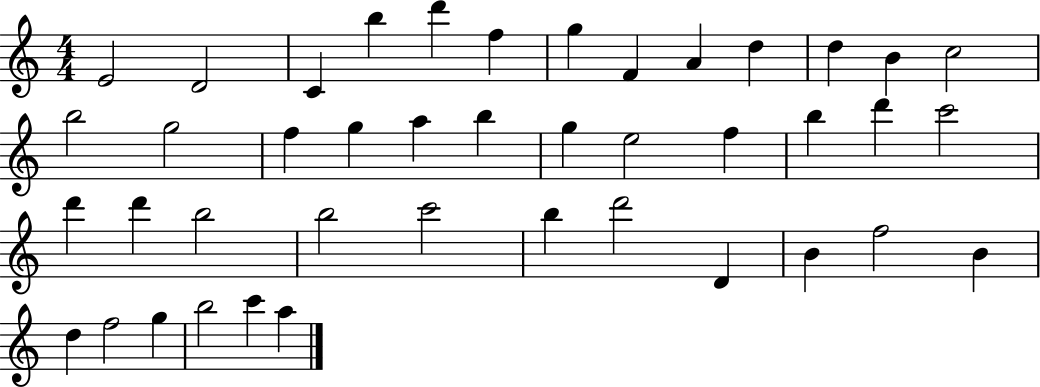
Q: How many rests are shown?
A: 0